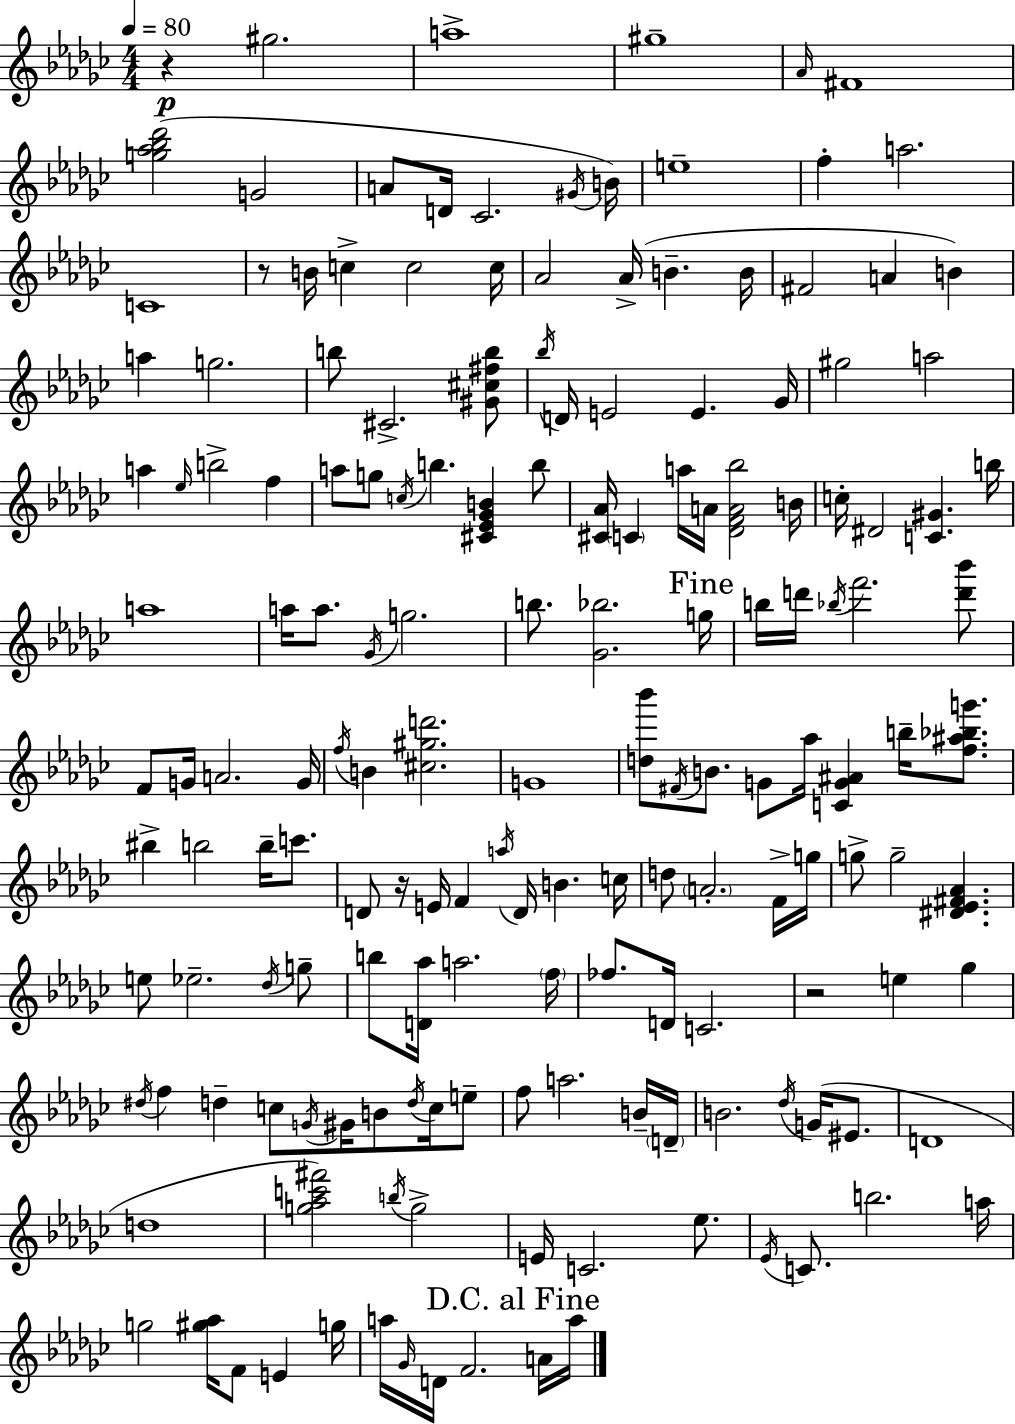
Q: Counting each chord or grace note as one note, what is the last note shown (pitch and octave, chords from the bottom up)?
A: A5